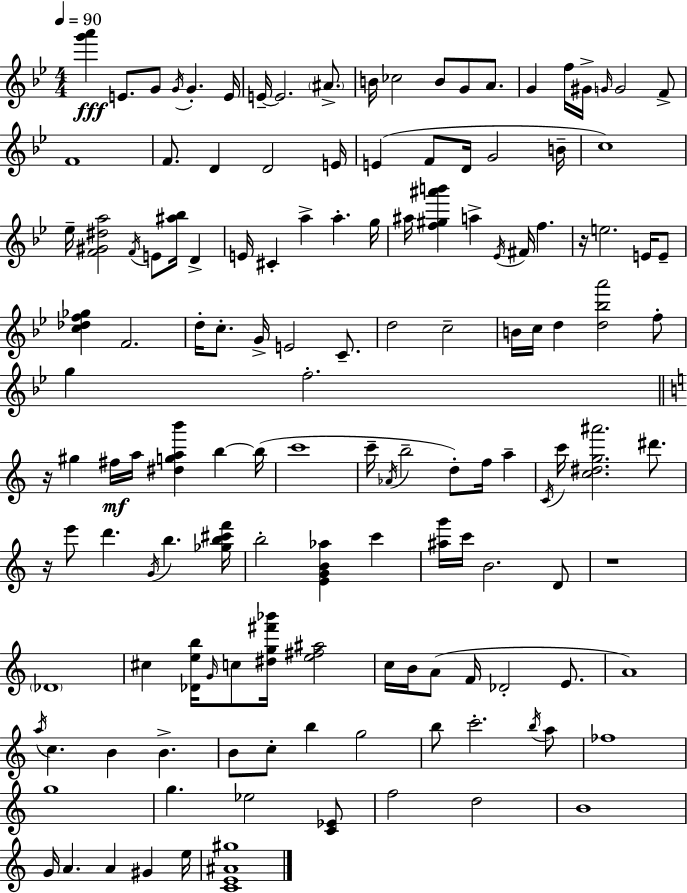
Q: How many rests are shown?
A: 4